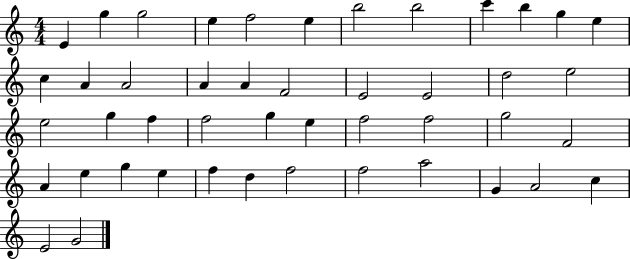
{
  \clef treble
  \numericTimeSignature
  \time 4/4
  \key c \major
  e'4 g''4 g''2 | e''4 f''2 e''4 | b''2 b''2 | c'''4 b''4 g''4 e''4 | \break c''4 a'4 a'2 | a'4 a'4 f'2 | e'2 e'2 | d''2 e''2 | \break e''2 g''4 f''4 | f''2 g''4 e''4 | f''2 f''2 | g''2 f'2 | \break a'4 e''4 g''4 e''4 | f''4 d''4 f''2 | f''2 a''2 | g'4 a'2 c''4 | \break e'2 g'2 | \bar "|."
}